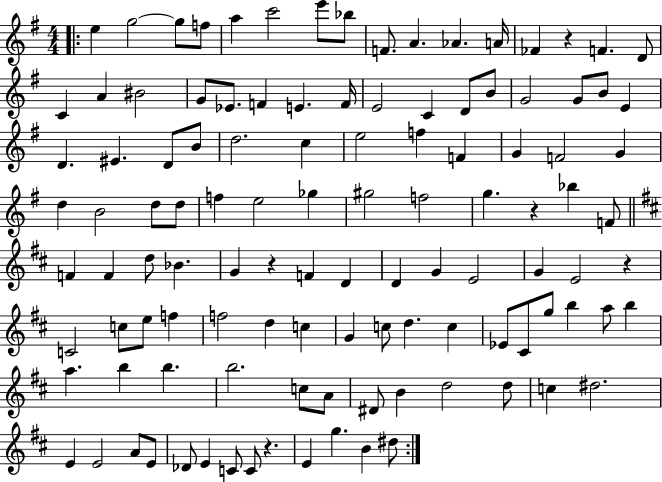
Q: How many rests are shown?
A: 5